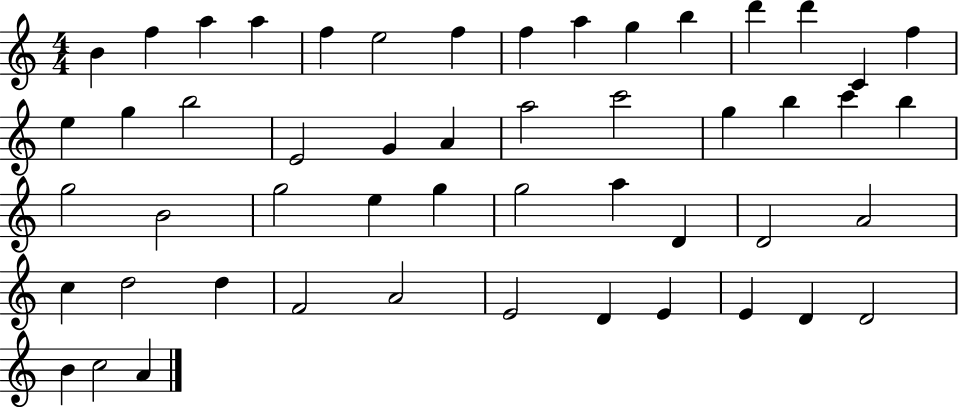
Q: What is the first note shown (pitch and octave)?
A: B4